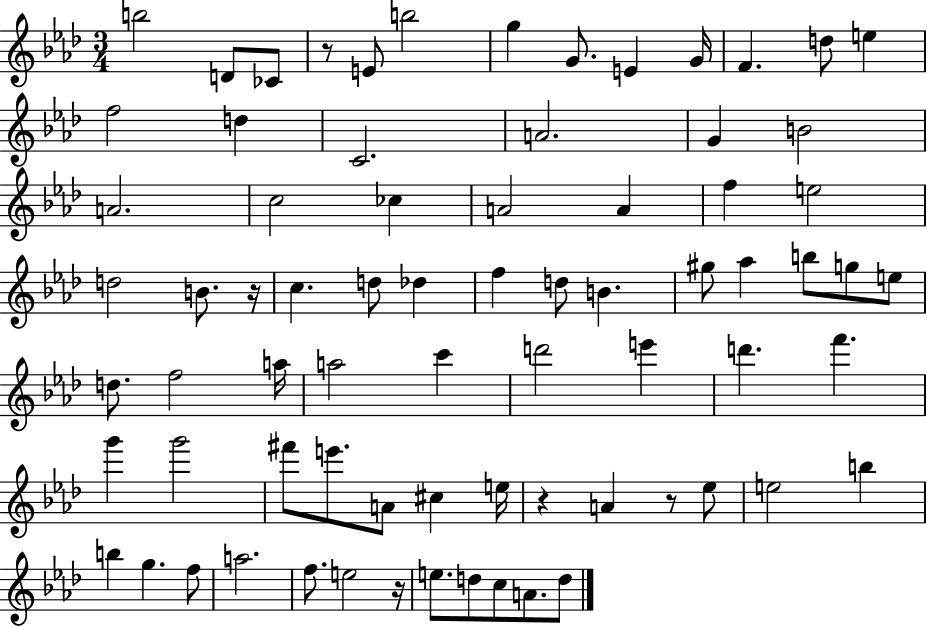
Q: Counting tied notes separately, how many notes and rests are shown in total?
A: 74